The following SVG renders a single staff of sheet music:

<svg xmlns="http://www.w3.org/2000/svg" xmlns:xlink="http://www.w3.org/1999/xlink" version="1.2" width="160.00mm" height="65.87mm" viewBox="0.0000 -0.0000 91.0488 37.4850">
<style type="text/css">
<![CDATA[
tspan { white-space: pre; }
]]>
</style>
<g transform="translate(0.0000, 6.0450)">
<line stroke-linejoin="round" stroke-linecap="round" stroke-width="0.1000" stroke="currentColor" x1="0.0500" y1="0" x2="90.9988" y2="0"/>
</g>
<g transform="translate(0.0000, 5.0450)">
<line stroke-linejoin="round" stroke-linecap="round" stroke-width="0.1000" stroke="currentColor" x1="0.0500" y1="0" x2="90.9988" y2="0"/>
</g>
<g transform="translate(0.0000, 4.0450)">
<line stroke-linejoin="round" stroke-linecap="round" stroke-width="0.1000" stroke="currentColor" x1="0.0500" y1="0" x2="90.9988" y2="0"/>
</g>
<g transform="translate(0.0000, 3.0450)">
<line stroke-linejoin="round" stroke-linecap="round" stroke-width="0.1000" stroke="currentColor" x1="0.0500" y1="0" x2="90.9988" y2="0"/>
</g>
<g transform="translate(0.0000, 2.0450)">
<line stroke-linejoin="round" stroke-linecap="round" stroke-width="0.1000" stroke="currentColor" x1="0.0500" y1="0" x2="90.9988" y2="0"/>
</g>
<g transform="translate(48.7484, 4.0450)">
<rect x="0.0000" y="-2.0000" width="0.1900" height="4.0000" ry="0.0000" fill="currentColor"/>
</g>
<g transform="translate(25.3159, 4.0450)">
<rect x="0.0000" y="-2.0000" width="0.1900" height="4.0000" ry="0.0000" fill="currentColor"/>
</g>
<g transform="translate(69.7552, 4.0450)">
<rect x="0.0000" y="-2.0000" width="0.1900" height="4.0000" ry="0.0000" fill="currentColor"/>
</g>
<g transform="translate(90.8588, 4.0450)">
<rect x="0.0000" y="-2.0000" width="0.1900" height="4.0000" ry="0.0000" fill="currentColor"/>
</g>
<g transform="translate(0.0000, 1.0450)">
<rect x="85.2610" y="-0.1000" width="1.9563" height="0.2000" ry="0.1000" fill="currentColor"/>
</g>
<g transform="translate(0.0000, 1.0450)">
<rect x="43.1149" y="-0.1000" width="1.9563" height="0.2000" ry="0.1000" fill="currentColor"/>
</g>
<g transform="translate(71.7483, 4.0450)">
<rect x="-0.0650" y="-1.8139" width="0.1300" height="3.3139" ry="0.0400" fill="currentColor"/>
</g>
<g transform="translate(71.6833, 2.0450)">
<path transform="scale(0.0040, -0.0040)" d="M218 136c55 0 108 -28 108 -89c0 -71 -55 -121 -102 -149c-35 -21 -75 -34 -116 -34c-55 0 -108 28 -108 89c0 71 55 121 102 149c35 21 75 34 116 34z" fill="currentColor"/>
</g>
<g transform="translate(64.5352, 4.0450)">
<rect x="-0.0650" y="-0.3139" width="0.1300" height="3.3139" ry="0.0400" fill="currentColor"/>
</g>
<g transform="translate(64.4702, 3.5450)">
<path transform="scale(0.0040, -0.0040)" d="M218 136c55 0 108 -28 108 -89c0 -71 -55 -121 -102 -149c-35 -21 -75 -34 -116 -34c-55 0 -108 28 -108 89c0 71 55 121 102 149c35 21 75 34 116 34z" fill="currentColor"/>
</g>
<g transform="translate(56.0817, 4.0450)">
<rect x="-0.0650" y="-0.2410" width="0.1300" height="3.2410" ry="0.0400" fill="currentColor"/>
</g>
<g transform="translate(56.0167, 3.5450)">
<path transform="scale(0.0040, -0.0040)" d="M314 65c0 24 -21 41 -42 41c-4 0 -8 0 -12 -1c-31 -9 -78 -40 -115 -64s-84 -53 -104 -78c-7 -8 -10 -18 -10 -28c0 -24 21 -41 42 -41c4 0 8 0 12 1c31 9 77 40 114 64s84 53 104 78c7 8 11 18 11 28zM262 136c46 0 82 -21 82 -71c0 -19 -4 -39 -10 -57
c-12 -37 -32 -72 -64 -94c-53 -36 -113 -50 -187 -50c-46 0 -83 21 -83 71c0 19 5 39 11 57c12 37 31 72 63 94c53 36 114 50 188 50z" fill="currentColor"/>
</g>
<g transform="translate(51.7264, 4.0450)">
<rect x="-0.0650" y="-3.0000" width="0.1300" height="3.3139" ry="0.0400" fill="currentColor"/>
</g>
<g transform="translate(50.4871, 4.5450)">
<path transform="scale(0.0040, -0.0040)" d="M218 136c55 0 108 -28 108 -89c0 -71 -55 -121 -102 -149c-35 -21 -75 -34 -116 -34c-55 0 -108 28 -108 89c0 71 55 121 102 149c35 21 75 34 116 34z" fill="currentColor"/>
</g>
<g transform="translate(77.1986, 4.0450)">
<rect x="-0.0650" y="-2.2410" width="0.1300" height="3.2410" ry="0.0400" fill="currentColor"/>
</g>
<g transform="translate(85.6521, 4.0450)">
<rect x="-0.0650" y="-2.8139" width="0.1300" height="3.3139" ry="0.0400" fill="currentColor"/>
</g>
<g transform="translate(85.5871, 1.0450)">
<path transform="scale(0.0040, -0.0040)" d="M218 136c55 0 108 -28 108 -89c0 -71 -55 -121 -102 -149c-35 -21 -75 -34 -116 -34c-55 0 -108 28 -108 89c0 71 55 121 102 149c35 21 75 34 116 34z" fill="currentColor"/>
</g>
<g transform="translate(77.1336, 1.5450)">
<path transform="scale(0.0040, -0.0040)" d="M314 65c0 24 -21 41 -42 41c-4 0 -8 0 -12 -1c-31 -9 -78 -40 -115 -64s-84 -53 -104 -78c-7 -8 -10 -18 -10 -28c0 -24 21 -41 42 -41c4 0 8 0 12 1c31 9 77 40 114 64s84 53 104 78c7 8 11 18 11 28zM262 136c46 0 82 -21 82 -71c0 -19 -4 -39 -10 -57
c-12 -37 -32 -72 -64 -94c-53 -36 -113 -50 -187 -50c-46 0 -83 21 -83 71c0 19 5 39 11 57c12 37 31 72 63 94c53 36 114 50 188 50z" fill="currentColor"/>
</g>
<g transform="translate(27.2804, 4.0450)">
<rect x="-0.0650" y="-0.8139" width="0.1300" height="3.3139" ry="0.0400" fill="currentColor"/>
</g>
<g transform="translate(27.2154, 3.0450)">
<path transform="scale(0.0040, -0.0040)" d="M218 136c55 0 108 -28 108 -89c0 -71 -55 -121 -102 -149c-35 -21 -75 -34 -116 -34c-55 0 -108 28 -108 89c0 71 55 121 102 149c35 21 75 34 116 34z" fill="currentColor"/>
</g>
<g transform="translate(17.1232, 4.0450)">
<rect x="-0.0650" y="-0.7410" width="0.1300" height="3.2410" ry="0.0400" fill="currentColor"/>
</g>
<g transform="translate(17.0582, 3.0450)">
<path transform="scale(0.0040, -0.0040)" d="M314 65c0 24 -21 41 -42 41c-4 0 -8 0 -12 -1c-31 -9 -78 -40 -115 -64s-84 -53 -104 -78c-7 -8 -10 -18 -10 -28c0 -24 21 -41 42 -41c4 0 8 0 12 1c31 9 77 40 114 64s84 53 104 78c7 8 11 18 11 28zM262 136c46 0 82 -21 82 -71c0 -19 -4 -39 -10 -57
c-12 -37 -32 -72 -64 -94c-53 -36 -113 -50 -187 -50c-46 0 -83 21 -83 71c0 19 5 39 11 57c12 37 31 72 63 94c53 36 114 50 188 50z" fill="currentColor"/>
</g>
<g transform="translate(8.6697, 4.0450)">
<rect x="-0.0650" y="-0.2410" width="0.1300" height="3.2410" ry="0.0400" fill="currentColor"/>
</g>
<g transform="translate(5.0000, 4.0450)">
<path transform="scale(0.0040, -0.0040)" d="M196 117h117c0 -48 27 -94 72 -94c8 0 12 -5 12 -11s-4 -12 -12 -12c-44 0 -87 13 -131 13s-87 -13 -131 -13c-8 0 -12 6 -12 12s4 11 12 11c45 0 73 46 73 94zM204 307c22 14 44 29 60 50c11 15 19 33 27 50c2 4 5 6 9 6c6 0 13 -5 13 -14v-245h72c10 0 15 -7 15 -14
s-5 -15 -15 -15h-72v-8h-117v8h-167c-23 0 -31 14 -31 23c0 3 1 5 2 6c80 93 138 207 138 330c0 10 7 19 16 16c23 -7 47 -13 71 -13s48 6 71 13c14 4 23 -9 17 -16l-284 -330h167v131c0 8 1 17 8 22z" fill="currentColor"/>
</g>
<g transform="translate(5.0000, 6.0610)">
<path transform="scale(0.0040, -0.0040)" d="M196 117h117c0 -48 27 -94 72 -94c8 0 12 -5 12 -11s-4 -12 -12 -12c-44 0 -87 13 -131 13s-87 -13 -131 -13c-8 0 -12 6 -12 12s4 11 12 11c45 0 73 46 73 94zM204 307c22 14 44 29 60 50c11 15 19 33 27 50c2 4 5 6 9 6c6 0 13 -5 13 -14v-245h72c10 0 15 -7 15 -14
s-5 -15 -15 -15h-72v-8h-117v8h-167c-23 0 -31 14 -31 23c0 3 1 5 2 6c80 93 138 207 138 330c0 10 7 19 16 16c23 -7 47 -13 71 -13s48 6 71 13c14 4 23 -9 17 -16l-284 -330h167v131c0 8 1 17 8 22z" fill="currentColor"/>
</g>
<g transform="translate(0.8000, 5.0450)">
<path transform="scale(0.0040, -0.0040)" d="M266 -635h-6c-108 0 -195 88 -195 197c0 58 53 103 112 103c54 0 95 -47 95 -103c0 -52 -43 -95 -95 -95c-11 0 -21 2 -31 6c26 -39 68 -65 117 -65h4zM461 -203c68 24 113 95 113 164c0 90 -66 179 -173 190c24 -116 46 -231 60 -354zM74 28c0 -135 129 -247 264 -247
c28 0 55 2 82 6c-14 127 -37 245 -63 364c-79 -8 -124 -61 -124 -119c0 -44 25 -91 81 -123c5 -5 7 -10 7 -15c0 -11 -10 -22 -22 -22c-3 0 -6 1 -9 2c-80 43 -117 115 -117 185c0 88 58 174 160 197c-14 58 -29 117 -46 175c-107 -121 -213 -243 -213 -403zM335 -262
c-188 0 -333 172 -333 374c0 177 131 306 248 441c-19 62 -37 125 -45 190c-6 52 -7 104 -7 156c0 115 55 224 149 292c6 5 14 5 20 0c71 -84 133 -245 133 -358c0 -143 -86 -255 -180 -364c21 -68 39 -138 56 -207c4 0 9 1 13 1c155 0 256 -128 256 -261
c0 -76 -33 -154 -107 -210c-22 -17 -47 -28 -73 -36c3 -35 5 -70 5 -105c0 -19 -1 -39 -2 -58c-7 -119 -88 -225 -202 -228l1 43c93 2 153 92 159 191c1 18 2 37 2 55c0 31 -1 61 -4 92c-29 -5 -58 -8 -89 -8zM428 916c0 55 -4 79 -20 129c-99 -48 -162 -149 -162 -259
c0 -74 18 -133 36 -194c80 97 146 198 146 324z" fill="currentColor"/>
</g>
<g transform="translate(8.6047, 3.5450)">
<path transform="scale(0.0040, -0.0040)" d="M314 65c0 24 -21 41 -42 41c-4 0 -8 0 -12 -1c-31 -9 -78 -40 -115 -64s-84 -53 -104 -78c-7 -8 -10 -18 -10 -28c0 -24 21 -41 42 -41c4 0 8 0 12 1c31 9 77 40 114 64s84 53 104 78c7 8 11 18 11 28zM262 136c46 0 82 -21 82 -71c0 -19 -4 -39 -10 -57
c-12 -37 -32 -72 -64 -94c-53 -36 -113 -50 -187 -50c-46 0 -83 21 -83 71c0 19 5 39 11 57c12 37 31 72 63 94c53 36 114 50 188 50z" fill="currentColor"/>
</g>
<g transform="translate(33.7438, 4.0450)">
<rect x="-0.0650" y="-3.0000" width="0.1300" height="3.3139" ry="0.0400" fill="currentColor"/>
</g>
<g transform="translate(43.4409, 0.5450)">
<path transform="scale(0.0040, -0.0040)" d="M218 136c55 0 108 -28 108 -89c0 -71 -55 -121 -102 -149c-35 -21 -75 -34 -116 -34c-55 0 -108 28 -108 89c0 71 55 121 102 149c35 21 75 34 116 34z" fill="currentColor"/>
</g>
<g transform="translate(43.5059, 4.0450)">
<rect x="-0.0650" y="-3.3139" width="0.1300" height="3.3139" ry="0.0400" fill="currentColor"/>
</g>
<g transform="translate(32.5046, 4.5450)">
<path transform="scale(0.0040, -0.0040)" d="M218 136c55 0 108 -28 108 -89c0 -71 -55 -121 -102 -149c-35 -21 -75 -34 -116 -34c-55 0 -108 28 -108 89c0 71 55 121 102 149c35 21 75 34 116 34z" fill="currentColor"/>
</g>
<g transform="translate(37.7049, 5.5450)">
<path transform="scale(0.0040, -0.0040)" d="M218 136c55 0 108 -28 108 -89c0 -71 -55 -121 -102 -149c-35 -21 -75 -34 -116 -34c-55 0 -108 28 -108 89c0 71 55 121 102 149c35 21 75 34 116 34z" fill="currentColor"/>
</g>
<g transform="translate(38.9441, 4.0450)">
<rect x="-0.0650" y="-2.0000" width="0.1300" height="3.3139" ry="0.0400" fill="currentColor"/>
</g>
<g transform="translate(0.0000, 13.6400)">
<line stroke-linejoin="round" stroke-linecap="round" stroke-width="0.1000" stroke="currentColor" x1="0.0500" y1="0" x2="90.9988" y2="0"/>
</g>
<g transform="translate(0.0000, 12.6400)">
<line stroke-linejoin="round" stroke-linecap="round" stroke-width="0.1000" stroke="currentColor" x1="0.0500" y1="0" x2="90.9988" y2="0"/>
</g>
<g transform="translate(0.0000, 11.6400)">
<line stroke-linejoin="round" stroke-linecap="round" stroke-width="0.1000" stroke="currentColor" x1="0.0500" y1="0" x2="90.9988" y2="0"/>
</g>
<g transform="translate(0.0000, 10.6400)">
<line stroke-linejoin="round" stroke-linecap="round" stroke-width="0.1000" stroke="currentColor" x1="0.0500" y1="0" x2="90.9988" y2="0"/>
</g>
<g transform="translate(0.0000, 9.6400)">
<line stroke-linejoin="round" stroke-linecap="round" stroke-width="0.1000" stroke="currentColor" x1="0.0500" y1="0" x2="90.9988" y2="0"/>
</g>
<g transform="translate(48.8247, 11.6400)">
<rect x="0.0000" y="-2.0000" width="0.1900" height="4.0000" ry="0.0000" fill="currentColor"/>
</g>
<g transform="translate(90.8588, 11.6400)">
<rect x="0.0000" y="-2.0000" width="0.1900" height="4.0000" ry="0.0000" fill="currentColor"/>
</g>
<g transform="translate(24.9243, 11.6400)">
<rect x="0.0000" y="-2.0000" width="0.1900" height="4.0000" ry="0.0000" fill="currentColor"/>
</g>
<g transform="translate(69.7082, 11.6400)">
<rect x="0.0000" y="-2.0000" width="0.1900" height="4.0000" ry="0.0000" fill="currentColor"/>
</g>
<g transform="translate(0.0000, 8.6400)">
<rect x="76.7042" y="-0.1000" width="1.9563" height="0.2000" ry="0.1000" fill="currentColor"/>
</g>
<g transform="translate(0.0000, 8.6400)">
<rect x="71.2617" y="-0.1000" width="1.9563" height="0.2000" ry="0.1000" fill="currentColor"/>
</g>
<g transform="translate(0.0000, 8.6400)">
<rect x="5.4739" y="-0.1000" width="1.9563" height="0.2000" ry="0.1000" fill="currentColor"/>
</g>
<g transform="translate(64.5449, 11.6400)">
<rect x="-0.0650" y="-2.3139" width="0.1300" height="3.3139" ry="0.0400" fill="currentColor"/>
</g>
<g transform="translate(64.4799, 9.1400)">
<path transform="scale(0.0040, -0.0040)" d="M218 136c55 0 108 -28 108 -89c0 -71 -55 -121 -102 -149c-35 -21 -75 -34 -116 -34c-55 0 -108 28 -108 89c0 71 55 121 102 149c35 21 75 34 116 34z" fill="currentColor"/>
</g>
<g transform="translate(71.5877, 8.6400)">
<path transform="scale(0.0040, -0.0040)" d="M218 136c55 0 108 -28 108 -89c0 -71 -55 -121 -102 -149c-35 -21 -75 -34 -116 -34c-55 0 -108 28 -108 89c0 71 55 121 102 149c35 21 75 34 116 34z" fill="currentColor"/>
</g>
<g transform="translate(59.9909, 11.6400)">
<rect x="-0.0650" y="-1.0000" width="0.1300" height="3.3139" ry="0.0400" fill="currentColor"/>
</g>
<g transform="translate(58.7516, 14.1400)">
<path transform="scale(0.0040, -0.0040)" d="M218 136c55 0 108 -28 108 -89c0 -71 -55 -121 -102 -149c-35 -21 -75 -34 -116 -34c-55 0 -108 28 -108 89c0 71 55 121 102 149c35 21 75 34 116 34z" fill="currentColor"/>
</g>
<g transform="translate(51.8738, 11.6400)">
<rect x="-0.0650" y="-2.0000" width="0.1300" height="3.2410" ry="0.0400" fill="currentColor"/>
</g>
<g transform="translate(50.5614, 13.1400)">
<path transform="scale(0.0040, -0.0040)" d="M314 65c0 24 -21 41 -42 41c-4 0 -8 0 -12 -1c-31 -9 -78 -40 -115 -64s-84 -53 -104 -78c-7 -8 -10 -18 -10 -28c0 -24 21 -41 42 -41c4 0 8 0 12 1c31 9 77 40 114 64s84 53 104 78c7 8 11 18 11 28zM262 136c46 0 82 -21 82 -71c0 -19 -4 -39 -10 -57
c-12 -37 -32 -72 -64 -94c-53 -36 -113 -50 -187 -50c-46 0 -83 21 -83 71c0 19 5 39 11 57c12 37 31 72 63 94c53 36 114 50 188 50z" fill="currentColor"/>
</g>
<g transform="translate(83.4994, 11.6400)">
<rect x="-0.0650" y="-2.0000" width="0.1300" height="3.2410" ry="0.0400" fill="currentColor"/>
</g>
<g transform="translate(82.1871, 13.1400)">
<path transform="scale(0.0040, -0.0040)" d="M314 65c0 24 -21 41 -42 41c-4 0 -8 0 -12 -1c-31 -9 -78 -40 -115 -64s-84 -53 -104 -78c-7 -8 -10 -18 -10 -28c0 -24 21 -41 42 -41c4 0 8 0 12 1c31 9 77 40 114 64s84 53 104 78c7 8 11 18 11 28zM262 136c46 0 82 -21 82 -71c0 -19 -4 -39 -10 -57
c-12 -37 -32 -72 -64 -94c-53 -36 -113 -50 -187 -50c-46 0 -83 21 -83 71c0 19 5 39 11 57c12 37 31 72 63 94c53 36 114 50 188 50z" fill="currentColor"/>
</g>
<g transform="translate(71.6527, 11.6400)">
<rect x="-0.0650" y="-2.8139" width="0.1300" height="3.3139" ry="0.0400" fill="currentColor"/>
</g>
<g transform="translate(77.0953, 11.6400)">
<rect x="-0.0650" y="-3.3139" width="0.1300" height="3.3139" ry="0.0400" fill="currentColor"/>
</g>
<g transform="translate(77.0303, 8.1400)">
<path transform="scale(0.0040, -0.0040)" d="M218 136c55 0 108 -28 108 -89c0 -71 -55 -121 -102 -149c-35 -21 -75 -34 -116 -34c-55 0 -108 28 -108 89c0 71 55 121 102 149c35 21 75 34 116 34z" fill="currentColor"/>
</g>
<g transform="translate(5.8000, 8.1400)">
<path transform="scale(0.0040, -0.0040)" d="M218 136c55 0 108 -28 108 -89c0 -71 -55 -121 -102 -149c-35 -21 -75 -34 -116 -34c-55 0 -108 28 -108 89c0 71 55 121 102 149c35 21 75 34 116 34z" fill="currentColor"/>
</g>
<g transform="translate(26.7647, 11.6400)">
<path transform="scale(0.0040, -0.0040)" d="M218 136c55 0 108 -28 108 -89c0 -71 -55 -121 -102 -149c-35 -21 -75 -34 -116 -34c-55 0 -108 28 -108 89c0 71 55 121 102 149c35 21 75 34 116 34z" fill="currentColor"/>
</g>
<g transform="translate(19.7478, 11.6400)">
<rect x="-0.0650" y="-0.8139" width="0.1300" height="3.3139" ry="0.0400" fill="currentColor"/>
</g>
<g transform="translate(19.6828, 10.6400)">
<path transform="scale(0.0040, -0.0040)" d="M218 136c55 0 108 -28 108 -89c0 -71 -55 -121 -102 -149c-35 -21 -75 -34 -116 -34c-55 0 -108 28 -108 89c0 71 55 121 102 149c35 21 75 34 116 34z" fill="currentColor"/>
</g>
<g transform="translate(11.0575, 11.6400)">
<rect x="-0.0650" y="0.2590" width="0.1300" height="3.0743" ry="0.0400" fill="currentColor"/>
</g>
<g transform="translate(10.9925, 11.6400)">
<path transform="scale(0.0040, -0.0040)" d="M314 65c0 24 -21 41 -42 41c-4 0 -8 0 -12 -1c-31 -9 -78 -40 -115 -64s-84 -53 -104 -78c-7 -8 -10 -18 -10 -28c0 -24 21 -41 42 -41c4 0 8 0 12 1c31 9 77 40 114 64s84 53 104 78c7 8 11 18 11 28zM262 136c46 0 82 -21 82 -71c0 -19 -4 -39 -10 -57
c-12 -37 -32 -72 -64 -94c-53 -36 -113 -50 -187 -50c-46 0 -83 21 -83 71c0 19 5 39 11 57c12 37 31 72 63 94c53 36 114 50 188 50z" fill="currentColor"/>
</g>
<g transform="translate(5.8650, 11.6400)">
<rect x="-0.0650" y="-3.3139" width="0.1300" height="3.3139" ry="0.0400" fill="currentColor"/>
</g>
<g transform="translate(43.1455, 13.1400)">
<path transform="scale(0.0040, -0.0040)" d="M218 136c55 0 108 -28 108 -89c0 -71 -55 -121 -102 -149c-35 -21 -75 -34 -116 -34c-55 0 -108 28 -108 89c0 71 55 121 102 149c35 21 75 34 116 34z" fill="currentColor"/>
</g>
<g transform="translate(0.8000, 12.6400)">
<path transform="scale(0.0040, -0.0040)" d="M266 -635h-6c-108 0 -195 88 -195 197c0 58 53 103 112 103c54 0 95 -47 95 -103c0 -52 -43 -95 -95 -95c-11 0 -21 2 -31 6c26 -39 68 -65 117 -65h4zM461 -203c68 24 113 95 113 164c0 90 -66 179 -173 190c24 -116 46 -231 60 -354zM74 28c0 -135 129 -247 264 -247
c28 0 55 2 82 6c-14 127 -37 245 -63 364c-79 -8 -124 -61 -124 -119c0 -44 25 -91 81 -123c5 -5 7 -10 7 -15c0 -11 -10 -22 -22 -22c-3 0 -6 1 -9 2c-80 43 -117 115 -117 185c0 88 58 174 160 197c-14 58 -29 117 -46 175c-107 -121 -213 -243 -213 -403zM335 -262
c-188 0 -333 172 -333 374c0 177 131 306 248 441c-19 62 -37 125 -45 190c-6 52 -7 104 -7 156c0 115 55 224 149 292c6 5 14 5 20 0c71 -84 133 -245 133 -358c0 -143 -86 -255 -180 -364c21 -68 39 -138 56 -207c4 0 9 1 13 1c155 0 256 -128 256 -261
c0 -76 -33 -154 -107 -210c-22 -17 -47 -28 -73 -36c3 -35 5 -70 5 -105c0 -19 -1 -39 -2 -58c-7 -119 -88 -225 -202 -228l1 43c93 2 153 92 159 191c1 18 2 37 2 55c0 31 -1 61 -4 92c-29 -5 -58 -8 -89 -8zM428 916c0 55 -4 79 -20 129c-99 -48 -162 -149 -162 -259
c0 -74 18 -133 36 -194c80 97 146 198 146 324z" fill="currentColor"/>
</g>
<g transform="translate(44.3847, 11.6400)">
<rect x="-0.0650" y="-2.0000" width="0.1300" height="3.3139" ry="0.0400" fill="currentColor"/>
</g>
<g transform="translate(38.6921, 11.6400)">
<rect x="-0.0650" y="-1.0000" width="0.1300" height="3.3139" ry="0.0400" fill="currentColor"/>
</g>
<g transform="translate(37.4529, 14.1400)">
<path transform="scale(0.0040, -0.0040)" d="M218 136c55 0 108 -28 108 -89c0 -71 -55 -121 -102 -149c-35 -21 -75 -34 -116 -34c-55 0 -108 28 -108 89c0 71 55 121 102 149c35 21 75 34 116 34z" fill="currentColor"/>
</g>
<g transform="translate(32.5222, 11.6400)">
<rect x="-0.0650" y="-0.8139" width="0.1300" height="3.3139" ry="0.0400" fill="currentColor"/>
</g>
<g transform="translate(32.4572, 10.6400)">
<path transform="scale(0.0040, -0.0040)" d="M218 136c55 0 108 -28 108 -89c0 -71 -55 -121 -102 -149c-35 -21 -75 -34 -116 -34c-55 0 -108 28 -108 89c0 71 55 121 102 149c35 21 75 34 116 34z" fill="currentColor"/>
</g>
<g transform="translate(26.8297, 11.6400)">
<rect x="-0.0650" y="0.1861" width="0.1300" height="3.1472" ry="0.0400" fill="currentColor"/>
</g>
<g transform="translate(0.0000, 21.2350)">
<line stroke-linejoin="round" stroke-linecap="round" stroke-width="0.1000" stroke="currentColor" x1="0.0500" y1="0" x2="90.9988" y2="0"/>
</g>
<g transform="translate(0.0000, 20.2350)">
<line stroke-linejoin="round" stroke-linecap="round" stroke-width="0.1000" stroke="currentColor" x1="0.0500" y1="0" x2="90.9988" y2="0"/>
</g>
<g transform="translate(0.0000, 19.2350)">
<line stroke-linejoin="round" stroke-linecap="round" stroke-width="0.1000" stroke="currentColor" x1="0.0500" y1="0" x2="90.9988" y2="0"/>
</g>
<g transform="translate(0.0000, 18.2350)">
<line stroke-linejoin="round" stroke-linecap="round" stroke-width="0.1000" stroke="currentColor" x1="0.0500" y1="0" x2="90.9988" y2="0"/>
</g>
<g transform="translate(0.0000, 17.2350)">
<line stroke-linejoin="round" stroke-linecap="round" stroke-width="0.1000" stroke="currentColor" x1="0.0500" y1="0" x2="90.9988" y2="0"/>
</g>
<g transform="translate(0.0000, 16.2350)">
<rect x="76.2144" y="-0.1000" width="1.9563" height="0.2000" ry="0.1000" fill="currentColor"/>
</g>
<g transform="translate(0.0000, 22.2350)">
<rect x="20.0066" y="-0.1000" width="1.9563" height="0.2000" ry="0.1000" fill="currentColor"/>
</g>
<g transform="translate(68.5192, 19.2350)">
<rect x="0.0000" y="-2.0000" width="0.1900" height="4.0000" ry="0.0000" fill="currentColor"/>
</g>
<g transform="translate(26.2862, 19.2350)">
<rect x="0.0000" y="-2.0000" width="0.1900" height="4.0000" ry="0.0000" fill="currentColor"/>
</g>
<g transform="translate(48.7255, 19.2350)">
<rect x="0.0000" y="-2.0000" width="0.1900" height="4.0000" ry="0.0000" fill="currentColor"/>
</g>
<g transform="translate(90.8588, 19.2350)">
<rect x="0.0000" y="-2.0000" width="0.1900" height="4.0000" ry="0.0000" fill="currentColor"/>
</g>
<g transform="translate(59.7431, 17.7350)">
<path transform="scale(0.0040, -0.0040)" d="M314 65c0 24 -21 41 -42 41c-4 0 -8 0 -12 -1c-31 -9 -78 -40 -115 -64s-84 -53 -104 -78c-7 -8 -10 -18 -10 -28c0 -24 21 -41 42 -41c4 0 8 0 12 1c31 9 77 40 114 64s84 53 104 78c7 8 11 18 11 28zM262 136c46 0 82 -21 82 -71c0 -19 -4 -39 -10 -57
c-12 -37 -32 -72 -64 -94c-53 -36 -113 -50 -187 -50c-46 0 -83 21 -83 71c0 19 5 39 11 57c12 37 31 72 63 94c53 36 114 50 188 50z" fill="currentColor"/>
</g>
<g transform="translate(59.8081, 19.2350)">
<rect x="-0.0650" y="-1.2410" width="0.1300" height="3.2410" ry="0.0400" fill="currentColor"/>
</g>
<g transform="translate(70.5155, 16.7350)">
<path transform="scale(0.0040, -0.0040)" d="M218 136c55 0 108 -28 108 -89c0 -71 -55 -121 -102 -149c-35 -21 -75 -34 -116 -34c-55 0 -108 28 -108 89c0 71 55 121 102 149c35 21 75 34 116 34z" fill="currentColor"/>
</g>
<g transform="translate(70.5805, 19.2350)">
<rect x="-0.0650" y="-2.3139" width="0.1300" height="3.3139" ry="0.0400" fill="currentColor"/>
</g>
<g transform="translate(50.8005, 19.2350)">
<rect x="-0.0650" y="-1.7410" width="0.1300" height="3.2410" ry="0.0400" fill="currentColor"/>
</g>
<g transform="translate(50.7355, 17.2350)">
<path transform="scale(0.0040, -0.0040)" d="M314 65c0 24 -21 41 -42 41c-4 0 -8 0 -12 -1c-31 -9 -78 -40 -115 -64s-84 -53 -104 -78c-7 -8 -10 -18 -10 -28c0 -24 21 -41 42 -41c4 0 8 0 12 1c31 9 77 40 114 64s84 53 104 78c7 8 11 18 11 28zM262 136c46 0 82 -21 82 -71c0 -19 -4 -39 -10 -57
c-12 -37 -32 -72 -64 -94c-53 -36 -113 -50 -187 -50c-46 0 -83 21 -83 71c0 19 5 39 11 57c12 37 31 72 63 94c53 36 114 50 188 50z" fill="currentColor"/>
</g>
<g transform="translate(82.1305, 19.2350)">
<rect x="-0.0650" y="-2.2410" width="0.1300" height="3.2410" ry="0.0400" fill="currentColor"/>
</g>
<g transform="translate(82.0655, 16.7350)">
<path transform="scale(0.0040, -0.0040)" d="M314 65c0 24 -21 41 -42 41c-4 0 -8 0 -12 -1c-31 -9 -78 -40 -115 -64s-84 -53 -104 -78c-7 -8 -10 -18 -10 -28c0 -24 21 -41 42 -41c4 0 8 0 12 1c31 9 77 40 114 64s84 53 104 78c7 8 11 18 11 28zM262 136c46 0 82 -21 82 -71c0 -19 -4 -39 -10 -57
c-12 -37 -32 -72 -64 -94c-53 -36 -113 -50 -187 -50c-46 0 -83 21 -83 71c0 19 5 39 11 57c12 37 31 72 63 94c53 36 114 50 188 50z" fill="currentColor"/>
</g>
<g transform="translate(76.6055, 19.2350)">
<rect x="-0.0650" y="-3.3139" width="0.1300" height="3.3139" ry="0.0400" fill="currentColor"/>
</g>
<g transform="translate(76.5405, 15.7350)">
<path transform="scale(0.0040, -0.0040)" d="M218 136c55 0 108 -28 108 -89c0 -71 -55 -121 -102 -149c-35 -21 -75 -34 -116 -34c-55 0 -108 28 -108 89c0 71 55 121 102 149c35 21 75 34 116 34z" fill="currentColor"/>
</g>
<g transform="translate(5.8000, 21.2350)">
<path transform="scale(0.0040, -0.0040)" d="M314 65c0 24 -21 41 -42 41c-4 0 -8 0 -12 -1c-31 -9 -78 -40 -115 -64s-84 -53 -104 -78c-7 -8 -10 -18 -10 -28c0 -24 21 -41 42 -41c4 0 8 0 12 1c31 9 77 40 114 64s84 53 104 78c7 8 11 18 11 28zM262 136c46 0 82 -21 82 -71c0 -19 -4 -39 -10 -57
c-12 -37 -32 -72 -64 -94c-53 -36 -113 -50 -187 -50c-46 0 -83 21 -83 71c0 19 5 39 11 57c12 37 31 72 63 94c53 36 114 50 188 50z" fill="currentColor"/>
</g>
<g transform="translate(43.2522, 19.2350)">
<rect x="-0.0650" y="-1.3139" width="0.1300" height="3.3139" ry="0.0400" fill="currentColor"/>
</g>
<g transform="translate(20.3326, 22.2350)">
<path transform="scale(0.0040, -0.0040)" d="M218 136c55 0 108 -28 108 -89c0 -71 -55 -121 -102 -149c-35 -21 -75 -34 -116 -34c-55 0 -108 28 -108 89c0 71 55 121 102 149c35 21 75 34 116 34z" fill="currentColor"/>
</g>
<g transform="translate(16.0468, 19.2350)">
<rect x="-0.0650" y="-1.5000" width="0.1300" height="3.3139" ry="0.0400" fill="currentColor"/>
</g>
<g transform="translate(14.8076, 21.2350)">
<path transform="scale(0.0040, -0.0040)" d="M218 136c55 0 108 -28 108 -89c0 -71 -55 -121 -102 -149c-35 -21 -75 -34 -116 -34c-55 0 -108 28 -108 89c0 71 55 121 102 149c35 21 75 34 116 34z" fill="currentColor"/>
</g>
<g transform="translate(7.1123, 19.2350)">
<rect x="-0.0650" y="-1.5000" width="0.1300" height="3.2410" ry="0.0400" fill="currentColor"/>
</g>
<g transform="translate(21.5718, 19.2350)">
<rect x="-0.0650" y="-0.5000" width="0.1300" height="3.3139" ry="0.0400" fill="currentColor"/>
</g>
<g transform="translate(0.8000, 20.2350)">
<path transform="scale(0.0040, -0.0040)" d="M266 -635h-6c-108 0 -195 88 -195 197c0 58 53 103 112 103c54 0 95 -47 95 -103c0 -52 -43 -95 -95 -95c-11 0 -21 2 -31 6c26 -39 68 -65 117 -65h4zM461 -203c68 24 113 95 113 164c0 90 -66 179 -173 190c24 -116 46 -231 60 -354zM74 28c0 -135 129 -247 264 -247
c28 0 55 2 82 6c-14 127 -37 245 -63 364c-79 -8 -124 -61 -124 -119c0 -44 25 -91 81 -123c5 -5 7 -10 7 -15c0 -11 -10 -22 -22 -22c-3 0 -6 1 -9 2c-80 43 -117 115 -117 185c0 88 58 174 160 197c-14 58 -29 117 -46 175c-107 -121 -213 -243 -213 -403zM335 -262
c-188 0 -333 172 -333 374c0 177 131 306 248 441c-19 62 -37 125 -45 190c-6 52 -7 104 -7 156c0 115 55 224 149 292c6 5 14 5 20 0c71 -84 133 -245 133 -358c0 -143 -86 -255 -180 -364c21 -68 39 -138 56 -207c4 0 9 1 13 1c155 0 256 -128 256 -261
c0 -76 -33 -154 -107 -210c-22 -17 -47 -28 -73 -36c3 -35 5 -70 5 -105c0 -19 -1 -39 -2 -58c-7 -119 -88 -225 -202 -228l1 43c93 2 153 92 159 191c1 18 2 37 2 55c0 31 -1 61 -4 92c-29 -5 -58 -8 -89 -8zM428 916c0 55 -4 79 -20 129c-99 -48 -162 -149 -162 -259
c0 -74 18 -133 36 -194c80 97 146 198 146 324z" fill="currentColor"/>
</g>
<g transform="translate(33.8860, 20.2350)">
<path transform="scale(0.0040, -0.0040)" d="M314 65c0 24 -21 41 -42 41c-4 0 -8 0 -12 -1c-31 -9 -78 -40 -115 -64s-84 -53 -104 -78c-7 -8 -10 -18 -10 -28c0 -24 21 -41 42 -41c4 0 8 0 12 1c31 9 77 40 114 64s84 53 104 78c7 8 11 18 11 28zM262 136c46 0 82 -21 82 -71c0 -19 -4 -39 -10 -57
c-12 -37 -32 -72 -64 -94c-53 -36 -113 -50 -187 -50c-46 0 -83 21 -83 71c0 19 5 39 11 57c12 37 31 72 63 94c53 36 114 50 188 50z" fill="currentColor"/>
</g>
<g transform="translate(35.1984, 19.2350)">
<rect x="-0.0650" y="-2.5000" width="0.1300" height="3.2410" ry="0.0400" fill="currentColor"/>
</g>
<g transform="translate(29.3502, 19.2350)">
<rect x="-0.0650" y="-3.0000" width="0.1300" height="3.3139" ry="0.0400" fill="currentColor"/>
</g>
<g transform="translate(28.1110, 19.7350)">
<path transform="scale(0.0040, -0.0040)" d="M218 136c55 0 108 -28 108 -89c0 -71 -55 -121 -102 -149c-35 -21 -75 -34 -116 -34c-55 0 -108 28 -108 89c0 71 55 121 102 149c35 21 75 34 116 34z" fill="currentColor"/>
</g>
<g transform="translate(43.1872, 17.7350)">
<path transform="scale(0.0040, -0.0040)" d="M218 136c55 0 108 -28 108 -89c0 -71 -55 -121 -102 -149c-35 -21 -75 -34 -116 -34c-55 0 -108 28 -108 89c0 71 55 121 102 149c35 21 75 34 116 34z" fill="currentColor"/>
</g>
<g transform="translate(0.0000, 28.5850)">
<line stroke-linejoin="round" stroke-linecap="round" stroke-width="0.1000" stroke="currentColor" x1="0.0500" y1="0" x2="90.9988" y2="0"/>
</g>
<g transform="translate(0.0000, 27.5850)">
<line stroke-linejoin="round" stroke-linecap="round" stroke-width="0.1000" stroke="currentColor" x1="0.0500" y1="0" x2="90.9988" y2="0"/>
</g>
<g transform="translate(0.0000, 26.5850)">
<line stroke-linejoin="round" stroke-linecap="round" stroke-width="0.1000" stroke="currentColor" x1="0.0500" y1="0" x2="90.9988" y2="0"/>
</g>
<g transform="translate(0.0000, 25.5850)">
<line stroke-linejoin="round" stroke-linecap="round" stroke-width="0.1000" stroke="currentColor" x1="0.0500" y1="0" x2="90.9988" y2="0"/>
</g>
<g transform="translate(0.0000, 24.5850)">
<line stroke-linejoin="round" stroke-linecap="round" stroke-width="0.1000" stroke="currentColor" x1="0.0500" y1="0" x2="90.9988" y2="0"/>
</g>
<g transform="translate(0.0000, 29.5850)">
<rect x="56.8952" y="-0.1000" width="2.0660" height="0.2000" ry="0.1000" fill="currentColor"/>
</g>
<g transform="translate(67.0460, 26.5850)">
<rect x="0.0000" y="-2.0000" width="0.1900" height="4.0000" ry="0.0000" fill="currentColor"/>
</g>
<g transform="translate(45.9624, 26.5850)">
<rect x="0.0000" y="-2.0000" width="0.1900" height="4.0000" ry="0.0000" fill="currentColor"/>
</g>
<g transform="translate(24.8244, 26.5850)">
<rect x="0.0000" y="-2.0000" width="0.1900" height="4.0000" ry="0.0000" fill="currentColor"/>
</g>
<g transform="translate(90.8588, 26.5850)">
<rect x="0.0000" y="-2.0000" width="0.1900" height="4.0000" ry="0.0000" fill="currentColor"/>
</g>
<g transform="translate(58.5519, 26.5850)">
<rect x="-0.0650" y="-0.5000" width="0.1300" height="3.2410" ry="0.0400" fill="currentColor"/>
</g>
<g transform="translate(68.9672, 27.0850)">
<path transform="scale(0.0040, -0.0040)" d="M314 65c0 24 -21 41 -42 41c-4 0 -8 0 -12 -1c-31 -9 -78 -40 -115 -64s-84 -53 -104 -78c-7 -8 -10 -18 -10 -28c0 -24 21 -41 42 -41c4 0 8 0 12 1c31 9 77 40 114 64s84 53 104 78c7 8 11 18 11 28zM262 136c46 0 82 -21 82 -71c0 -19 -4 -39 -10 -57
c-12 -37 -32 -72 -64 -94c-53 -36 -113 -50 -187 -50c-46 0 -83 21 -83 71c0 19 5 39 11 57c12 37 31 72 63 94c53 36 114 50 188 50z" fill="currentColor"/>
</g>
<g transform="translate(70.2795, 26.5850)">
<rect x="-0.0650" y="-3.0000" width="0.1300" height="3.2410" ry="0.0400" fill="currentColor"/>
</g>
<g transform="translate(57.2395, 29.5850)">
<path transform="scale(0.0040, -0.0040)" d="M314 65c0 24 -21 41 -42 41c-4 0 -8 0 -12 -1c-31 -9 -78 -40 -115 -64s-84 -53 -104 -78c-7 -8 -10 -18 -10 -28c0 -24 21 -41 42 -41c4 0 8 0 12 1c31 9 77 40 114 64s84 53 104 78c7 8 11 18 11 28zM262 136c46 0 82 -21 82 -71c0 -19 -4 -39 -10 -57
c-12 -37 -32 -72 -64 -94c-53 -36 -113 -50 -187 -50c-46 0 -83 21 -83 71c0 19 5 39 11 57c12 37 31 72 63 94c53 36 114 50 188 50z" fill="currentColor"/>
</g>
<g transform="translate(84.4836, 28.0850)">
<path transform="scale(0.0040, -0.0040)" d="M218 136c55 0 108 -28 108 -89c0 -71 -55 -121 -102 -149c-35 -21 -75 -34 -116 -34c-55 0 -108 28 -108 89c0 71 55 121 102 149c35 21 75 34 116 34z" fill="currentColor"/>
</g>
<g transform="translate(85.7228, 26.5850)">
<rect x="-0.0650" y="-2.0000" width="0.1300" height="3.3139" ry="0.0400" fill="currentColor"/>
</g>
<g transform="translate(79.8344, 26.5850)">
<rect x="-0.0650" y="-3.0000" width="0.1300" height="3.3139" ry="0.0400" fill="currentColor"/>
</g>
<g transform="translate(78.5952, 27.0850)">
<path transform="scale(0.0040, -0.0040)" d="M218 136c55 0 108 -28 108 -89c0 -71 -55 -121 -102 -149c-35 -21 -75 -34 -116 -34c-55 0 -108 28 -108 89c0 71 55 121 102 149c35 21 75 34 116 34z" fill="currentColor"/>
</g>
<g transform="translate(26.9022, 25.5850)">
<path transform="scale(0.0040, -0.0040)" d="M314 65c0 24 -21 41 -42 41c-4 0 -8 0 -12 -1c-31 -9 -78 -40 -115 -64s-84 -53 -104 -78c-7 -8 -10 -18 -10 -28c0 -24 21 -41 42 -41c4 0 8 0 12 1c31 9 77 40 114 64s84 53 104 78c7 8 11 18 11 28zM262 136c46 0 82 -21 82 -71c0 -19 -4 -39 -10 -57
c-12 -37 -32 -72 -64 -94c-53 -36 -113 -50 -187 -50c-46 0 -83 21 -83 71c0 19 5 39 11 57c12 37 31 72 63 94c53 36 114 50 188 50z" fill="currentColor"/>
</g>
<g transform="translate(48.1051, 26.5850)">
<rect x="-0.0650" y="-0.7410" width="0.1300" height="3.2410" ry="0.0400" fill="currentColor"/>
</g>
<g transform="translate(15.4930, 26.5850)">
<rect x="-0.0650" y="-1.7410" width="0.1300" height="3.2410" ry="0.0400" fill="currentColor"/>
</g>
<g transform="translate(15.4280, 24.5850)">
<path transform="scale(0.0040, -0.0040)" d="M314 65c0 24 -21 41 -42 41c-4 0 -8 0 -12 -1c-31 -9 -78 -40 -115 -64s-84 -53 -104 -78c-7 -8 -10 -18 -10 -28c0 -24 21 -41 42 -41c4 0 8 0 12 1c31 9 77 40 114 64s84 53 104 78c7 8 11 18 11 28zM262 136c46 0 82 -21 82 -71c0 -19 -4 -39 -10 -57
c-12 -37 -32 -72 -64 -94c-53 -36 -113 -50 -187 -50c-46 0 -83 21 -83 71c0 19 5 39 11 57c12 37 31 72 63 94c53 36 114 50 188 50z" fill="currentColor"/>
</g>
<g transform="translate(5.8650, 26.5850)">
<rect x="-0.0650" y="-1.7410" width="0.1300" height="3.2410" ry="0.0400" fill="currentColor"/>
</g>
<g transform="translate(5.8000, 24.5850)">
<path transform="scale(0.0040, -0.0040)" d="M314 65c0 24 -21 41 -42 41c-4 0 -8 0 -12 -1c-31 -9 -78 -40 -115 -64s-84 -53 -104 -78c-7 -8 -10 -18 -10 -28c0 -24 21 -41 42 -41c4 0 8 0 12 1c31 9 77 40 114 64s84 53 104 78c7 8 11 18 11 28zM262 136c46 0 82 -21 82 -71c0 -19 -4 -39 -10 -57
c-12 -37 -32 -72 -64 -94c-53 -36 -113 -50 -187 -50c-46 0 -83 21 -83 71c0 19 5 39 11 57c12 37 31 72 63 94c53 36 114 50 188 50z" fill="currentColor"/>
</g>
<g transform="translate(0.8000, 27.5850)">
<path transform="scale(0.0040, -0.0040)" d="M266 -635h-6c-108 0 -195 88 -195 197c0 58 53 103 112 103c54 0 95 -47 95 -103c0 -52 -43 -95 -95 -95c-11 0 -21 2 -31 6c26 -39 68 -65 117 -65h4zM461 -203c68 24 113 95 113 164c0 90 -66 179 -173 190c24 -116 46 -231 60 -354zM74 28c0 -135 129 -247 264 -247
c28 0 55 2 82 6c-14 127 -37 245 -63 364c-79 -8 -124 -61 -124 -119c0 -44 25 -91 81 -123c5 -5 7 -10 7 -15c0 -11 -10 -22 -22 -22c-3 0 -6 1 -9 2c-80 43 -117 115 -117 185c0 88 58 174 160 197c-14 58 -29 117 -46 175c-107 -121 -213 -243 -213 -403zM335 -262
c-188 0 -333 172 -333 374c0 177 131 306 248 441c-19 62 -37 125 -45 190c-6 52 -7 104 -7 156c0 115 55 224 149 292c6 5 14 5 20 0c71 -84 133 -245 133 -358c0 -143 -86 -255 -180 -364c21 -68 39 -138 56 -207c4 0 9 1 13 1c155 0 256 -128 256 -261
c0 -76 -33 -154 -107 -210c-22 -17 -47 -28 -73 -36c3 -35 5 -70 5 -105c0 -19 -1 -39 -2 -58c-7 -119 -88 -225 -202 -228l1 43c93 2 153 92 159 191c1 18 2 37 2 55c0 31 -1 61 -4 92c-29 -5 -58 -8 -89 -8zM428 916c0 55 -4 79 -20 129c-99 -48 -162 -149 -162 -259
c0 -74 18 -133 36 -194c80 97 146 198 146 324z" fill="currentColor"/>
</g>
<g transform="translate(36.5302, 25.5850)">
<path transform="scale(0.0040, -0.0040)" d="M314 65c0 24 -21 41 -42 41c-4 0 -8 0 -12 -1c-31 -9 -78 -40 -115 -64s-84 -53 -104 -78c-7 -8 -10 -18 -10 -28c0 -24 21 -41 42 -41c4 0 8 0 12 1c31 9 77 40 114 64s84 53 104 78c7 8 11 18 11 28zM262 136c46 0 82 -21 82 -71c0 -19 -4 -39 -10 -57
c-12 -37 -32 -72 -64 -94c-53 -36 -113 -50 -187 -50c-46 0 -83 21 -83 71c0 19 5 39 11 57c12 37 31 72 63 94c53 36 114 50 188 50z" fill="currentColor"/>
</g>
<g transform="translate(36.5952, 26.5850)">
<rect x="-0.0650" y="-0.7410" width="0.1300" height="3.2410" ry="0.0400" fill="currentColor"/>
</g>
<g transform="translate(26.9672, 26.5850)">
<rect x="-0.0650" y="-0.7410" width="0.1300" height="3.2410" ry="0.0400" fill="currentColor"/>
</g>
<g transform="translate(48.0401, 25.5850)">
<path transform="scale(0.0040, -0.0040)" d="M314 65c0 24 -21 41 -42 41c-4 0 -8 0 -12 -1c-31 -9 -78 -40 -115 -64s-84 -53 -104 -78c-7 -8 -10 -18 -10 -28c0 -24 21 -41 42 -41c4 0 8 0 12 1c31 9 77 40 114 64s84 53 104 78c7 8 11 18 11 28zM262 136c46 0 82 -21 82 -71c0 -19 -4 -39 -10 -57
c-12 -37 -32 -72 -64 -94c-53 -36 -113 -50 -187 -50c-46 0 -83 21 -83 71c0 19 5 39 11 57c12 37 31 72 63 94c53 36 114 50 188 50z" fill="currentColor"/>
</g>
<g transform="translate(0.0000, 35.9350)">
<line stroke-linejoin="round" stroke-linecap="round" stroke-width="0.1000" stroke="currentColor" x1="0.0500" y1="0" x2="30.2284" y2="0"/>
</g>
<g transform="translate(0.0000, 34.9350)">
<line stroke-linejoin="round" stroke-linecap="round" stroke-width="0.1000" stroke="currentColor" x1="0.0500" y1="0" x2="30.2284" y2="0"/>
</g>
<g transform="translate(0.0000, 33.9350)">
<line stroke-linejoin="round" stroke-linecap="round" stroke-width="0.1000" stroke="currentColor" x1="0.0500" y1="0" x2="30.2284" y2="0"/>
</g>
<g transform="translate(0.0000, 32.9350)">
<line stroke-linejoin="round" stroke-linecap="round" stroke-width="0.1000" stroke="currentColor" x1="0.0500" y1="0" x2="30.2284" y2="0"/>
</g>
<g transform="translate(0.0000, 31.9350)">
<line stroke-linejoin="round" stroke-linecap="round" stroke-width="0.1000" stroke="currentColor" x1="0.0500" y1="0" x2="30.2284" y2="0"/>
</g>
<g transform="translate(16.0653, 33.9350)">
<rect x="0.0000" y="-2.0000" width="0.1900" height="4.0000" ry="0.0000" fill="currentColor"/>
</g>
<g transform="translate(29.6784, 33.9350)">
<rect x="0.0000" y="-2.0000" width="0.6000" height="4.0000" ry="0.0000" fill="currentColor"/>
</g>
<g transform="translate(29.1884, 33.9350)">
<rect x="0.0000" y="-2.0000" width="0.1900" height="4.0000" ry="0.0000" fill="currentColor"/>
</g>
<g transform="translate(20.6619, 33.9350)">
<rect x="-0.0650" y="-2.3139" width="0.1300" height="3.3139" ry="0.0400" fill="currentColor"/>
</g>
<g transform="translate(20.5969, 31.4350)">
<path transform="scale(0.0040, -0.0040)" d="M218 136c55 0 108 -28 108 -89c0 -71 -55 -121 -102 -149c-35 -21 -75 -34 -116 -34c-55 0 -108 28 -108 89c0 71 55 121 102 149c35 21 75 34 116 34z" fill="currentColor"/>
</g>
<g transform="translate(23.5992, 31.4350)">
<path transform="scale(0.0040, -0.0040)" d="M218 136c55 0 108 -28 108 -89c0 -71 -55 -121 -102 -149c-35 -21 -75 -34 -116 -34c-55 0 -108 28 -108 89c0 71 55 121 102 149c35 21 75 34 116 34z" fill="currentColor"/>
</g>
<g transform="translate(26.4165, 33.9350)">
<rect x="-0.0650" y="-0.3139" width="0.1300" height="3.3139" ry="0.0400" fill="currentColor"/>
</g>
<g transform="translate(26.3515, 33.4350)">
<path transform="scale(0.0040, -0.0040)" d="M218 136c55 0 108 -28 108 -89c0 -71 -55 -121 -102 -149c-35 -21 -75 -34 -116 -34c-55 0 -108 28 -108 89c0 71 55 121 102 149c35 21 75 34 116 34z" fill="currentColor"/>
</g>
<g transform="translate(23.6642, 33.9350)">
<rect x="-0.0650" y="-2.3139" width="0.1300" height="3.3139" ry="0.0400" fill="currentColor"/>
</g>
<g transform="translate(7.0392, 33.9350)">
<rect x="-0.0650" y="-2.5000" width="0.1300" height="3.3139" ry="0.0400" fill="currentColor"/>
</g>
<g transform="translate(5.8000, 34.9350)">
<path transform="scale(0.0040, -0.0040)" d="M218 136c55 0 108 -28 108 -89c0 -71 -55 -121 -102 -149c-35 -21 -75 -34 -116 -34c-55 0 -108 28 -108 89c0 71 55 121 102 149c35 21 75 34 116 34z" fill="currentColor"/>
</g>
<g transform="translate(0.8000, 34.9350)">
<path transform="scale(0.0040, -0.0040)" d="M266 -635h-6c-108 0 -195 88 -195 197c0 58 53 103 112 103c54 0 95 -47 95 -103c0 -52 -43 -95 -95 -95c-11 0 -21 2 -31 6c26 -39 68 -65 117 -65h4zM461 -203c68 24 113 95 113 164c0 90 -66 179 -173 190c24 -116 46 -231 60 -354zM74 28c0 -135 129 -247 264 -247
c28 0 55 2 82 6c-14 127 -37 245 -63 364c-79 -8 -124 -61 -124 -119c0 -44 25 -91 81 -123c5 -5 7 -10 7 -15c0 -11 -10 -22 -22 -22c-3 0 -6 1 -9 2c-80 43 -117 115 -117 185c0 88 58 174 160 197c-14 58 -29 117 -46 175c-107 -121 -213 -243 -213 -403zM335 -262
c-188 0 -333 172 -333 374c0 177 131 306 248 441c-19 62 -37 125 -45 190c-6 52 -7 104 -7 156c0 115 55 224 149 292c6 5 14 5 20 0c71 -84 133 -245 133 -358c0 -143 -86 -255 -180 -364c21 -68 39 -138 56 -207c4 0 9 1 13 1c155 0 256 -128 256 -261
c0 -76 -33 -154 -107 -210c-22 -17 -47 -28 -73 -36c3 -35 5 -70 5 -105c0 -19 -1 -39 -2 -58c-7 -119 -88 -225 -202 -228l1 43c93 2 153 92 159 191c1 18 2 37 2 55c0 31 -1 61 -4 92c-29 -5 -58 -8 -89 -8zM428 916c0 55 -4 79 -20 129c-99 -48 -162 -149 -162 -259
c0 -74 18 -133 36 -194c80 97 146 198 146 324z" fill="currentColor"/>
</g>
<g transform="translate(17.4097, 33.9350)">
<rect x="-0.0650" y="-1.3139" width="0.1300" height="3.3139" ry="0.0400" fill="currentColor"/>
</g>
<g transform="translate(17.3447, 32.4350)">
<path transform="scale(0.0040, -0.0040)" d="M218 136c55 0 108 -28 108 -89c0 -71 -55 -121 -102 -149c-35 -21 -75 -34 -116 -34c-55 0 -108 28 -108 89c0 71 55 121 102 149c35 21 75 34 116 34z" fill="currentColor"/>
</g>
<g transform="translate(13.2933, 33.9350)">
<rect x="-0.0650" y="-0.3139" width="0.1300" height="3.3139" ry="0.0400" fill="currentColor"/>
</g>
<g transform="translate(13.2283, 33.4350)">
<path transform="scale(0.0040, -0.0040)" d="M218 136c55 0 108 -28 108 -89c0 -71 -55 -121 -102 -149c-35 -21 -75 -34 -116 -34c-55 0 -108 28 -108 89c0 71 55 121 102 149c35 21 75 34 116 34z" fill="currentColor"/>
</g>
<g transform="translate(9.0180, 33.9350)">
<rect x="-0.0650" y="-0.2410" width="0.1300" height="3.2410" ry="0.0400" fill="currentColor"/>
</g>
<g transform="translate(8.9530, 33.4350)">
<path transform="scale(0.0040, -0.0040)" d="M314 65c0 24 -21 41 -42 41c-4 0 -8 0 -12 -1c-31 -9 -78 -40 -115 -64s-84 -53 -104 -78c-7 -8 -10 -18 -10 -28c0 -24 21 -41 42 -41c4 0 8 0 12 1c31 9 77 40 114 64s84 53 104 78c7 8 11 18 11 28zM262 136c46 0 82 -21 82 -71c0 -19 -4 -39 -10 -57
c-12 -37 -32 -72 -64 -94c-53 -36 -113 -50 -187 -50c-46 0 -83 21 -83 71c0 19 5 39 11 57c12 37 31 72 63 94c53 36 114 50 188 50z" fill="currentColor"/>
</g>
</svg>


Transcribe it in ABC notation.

X:1
T:
M:4/4
L:1/8
K:C
c4 d4 | d2 A2 F2 b2 | A2 c4 c2 | f2 g4 a2 |
b2 B4 d2 | B2 d2 D2 F2 | F4 D2 g2 | a2 b2 F4 |
E4 E2 C2 | A2 G4 e2 | f4 e4 | g2 b2 g4 |
f4 f4 | d4 d4 | d4 C4 | A4 A2 F2 |
G2 c4 c2 | e2 g2 g2 c2 |]